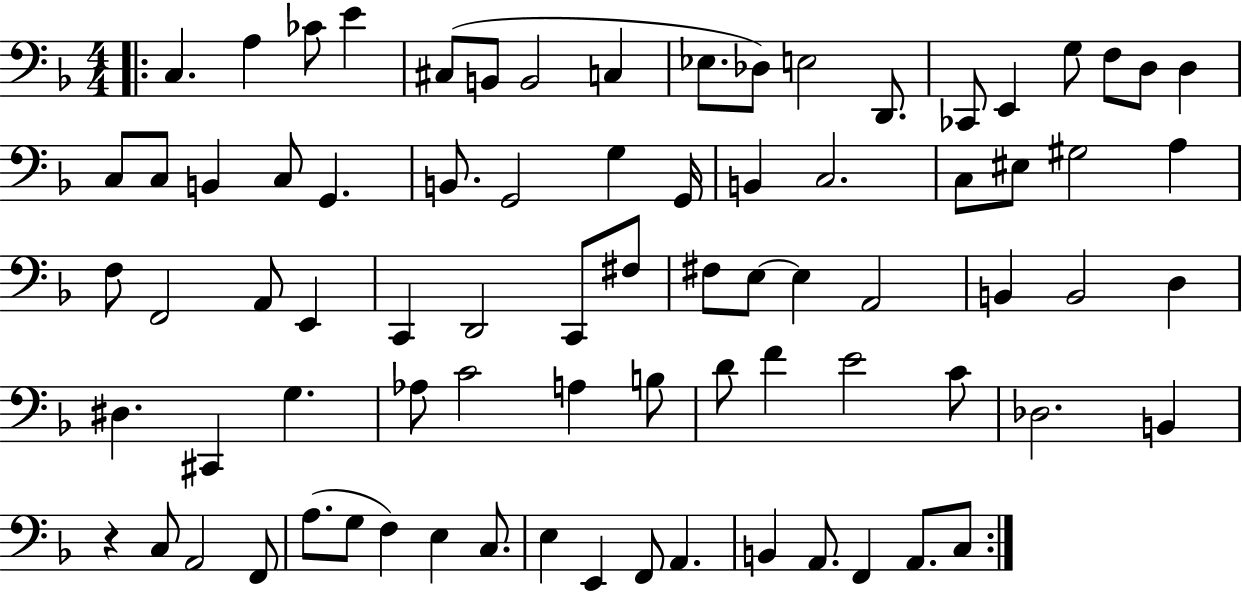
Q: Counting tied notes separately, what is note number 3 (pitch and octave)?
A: Cb4